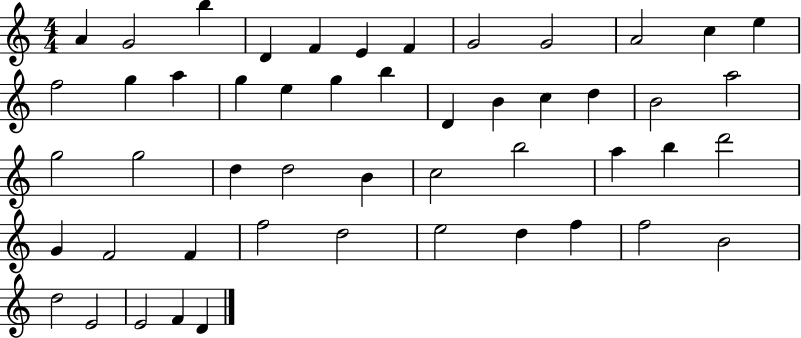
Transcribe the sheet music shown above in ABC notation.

X:1
T:
M:4/4
L:1/8
K:C
A2 G4 b2 | D2 F2 E2 F2 | G4 G4 | A4 c2 e2 |
f4 g2 a2 | g2 e2 g2 b2 | D2 B2 c2 d2 | B4 a4 |
g4 g4 | d2 d4 B2 | c4 b4 | a2 b2 d'4 |
G2 F4 F2 | f4 d4 | e4 d2 f2 | f4 B4 |
d4 E4 | E4 F2 D2 |]